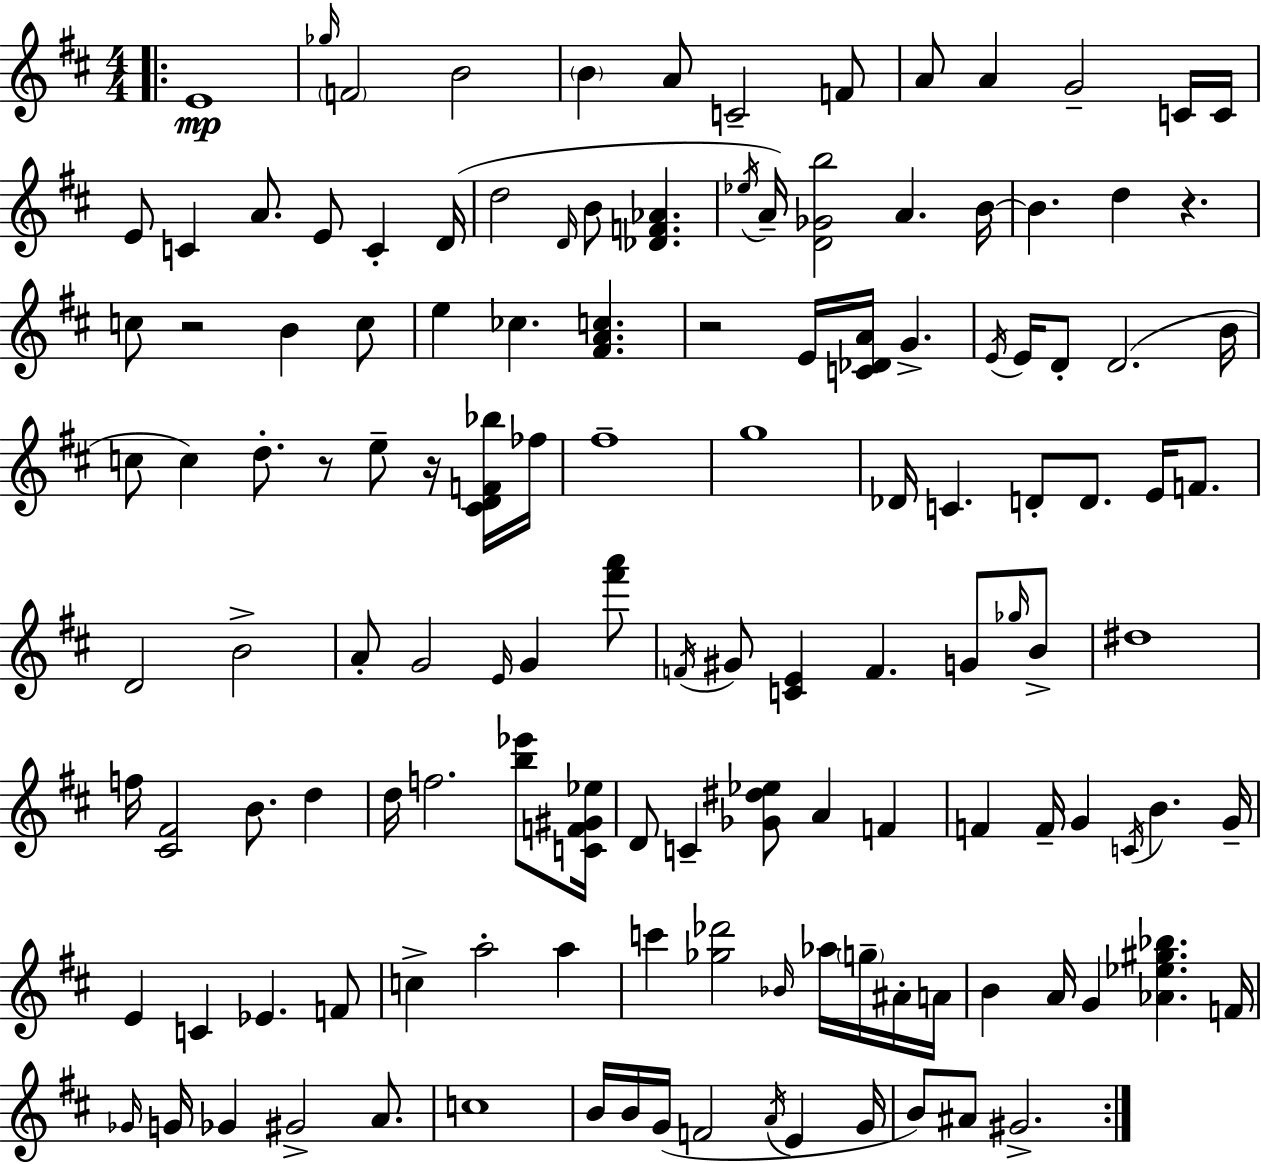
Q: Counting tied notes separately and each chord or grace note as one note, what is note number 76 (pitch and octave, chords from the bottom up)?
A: B4